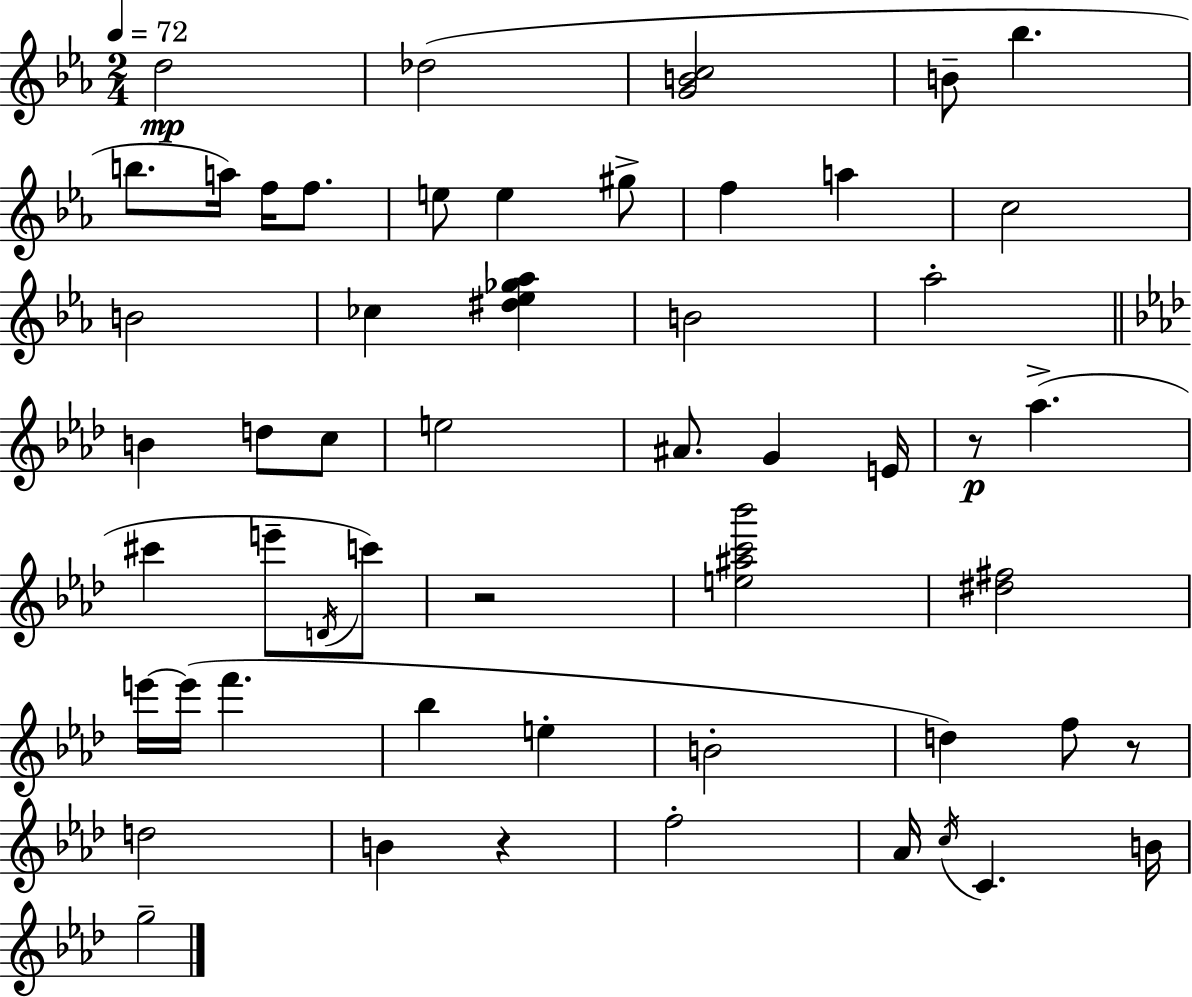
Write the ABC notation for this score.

X:1
T:
M:2/4
L:1/8
Q:1/4=72
K:Eb
!mp!d4 | (_d4 | [G=Bc]4 | !tenuto!=B _b3 |
=b3/2 =a/2) f/2 f3/2 | =e =e2 !accent!^g | f2 =a2 | c4 |
=B4 | _c2 [^de_ga]2 | =B4 | .a4 ||
K:Fm
=B2 =d c | =e4 | ^A3/2 G2 =E/2 | !p!z (!accent!a3 |
^c'2 !tenuto!=e' {/=D/2} =c') | z4 | [=e^ac'b']4 | [^d^f]4 |
=e'/2- (=e'/2 f'3 | b2 .=e2 | .=B4 | =d2) f z |
=d4 | =B2 z2 | .f4 | A/2 {/c/2} C3 =B/2 |
!tenuto!g4 |]